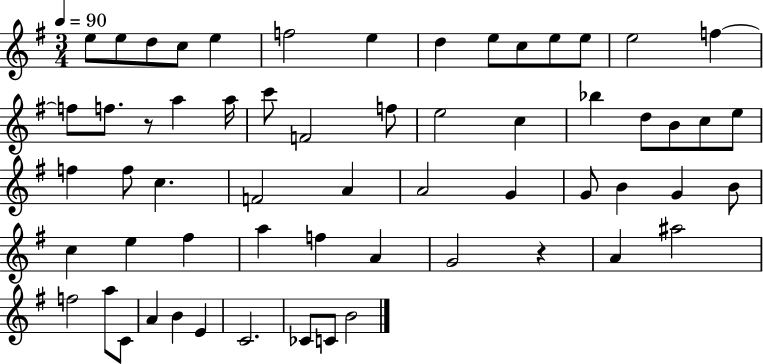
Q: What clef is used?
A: treble